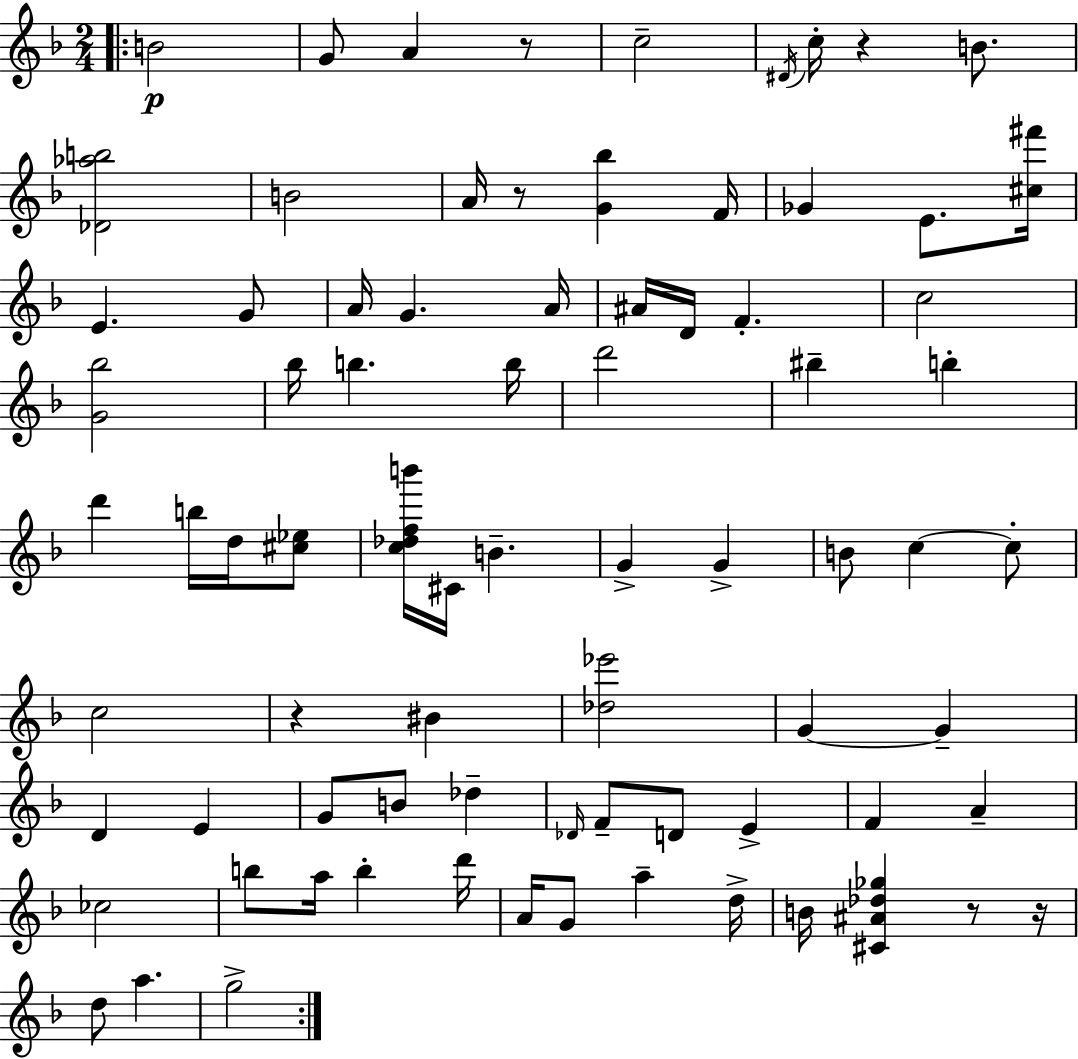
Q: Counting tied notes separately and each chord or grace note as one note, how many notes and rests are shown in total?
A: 79